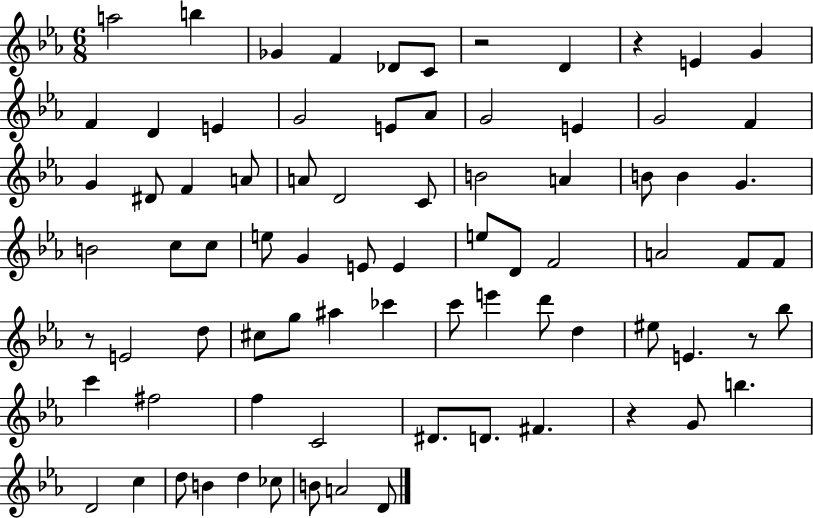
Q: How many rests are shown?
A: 5